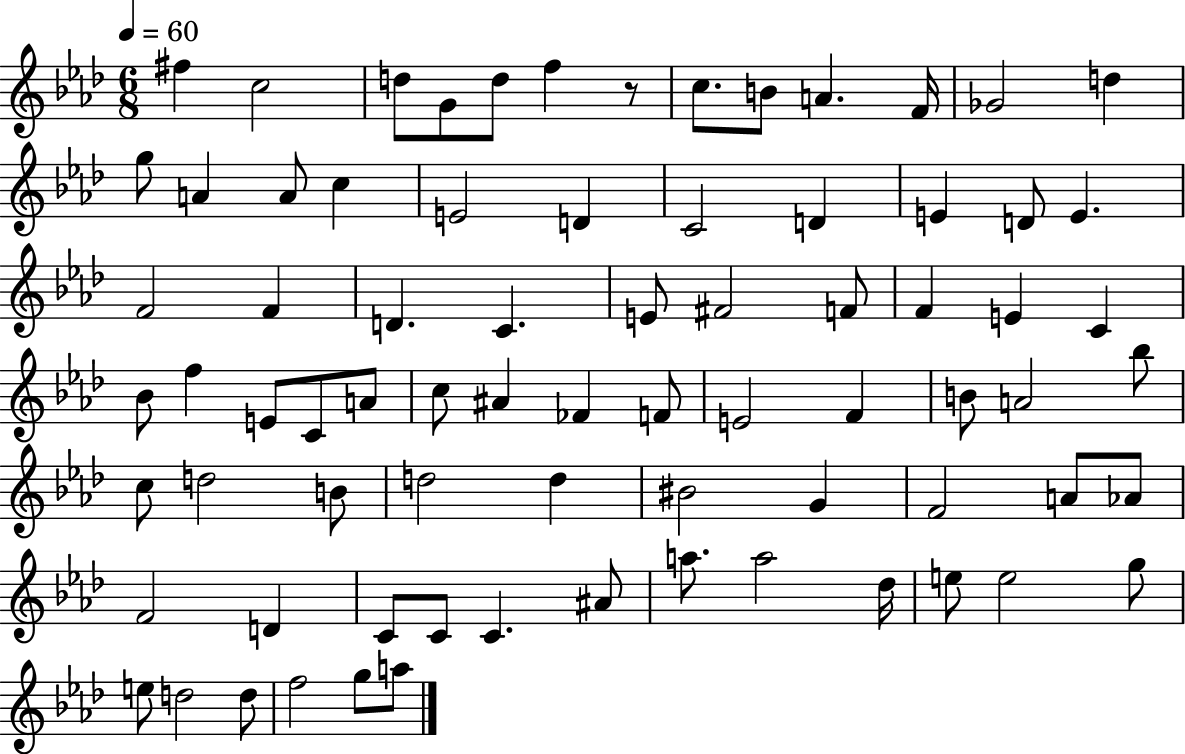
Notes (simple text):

F#5/q C5/h D5/e G4/e D5/e F5/q R/e C5/e. B4/e A4/q. F4/s Gb4/h D5/q G5/e A4/q A4/e C5/q E4/h D4/q C4/h D4/q E4/q D4/e E4/q. F4/h F4/q D4/q. C4/q. E4/e F#4/h F4/e F4/q E4/q C4/q Bb4/e F5/q E4/e C4/e A4/e C5/e A#4/q Fb4/q F4/e E4/h F4/q B4/e A4/h Bb5/e C5/e D5/h B4/e D5/h D5/q B#4/h G4/q F4/h A4/e Ab4/e F4/h D4/q C4/e C4/e C4/q. A#4/e A5/e. A5/h Db5/s E5/e E5/h G5/e E5/e D5/h D5/e F5/h G5/e A5/e